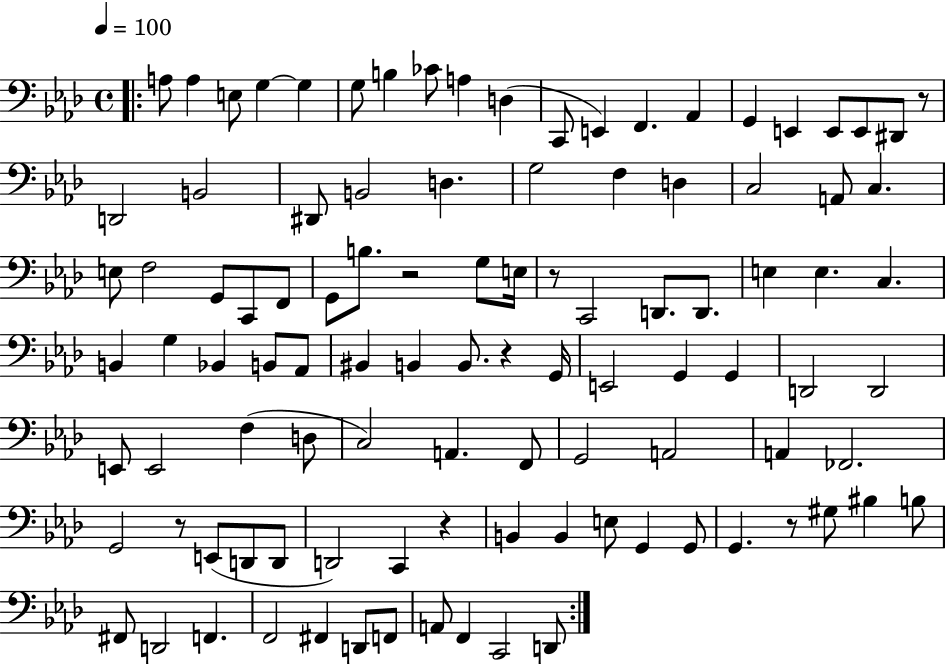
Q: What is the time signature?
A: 4/4